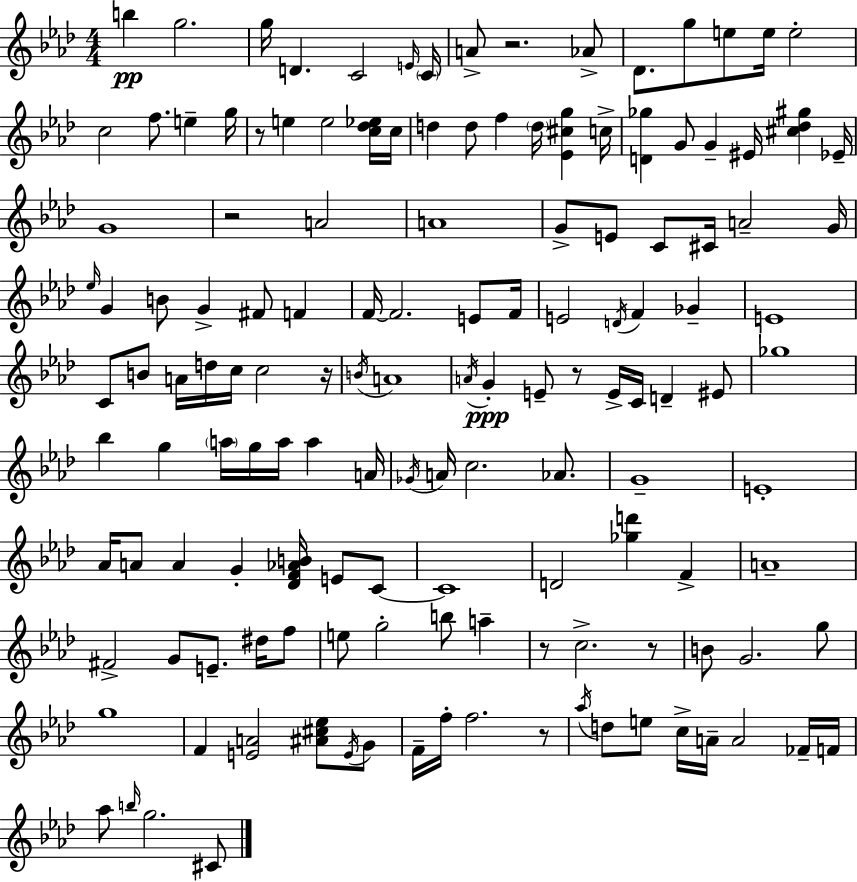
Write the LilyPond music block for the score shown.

{
  \clef treble
  \numericTimeSignature
  \time 4/4
  \key f \minor
  b''4\pp g''2. | g''16 d'4. c'2 \grace { e'16 } \parenthesize c'16 | a'8-> r2. aes'8-> | des'8. g''8 e''8 e''16 e''2-. | \break c''2 f''8. e''4-- g''16 | r8 e''4 e''2 <c'' des'' ees''>16 c''16 | d''4 d''8 f''4 \parenthesize d''16 <ees' cis'' g''>4 c''16-> | <d' ges''>4 g'8 g'4-- eis'16 <cis'' des'' gis''>4 ees'16-- | \break g'1 | r2 a'2 | a'1 | g'8-> e'8 c'8 cis'16 a'2-- g'16 | \break \grace { ees''16 } g'4 b'8 g'4-> fis'8 f'4 | f'16~ f'2. e'8 f'16 | e'2 \acciaccatura { d'16 } f'4 ges'4-- | e'1 | \break c'8 b'8 a'16 d''16 c''16 c''2 r16 | \acciaccatura { b'16 } a'1 | \acciaccatura { a'16 }\ppp g'4-. e'8-- r8 e'16-> c'16 d'4-- eis'8 | ges''1 | \break bes''4 g''4 \parenthesize a''16 g''16 a''16 a''4 a'16 | \acciaccatura { ges'16 } a'16 c''2. aes'8. | g'1-- | e'1-. | \break aes'16 a'8 a'4 g'4-. <des' f' aes' b'>16 e'8 c'8~ | c'1 | d'2 <ges'' d'''>4 f'4-> | a'1-- | \break fis'2-> g'8 e'8.-- dis''16 f''8 | e''8 g''2-. b''8 a''4-- | r8 c''2.-> r8 | b'8 g'2. g''8 | \break g''1 | f'4 <e' a'>2 <ais' cis'' ees''>8 \acciaccatura { e'16 } g'8 | f'16-- f''16-. f''2. r8 | \acciaccatura { aes''16 } d''8 e''8 c''16-> a'16-- a'2 fes'16-- f'16 | \break aes''8 \grace { b''16 } g''2. cis'8 | \bar "|."
}